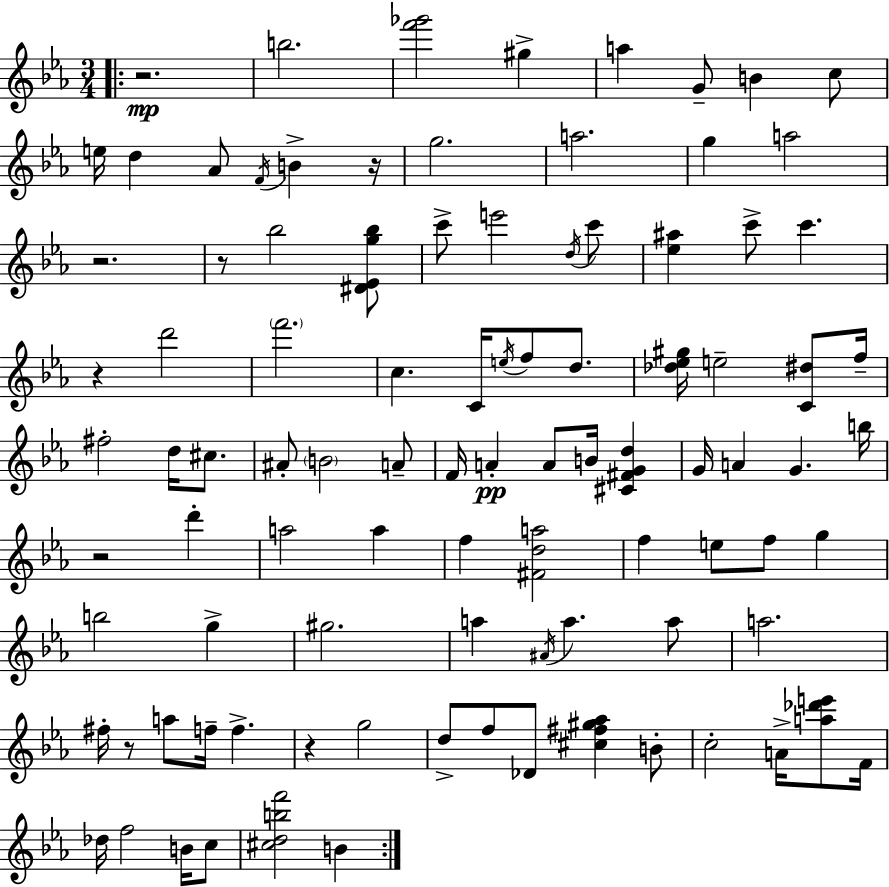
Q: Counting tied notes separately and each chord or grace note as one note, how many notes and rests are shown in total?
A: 96